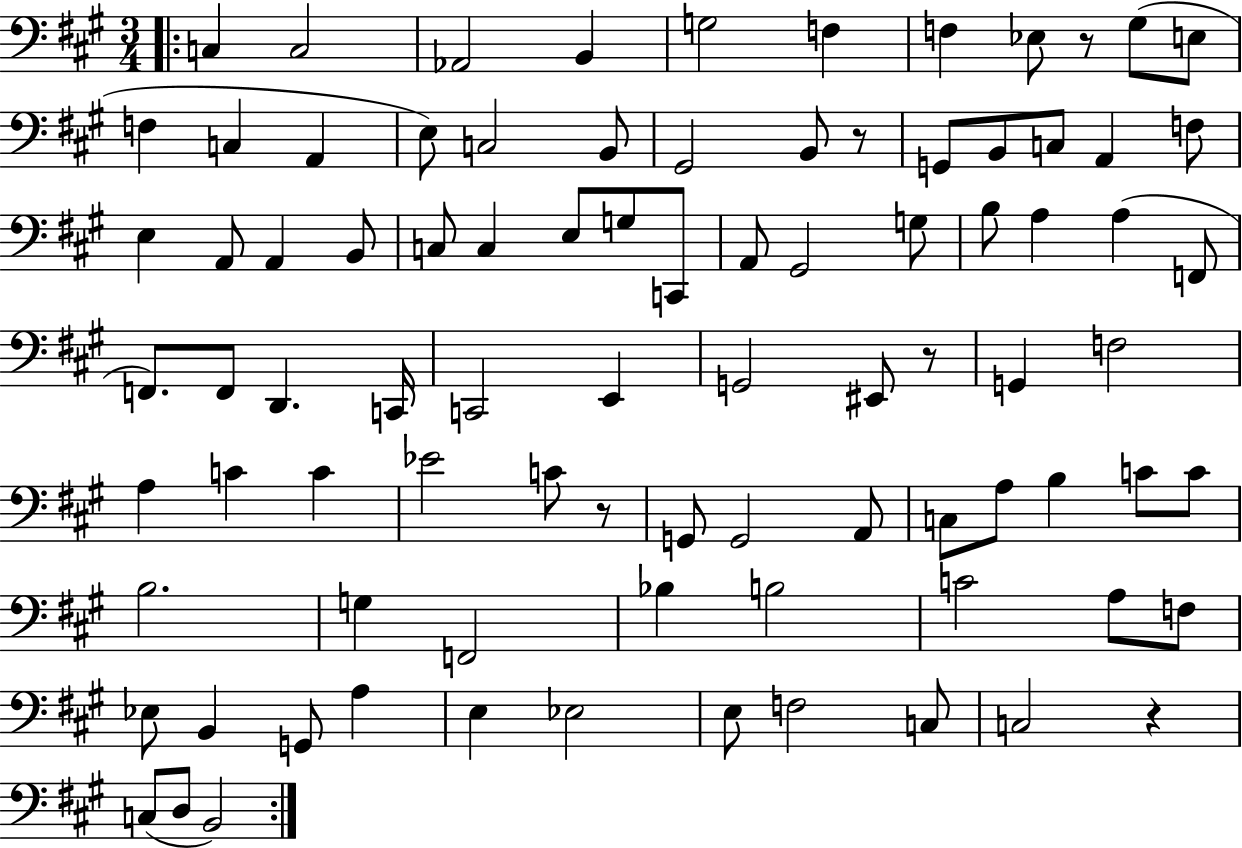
{
  \clef bass
  \numericTimeSignature
  \time 3/4
  \key a \major
  \repeat volta 2 { \bar ".|:" c4 c2 | aes,2 b,4 | g2 f4 | f4 ees8 r8 gis8( e8 | \break f4 c4 a,4 | e8) c2 b,8 | gis,2 b,8 r8 | g,8 b,8 c8 a,4 f8 | \break e4 a,8 a,4 b,8 | c8 c4 e8 g8 c,8 | a,8 gis,2 g8 | b8 a4 a4( f,8 | \break f,8.) f,8 d,4. c,16 | c,2 e,4 | g,2 eis,8 r8 | g,4 f2 | \break a4 c'4 c'4 | ees'2 c'8 r8 | g,8 g,2 a,8 | c8 a8 b4 c'8 c'8 | \break b2. | g4 f,2 | bes4 b2 | c'2 a8 f8 | \break ees8 b,4 g,8 a4 | e4 ees2 | e8 f2 c8 | c2 r4 | \break c8( d8 b,2) | }
}